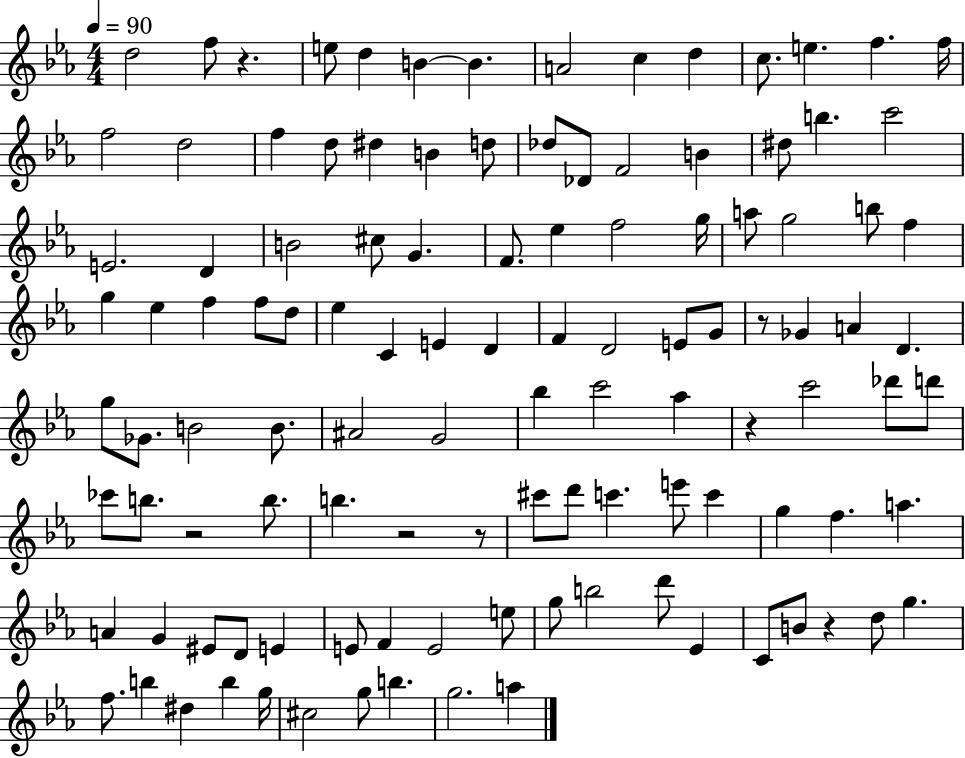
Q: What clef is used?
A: treble